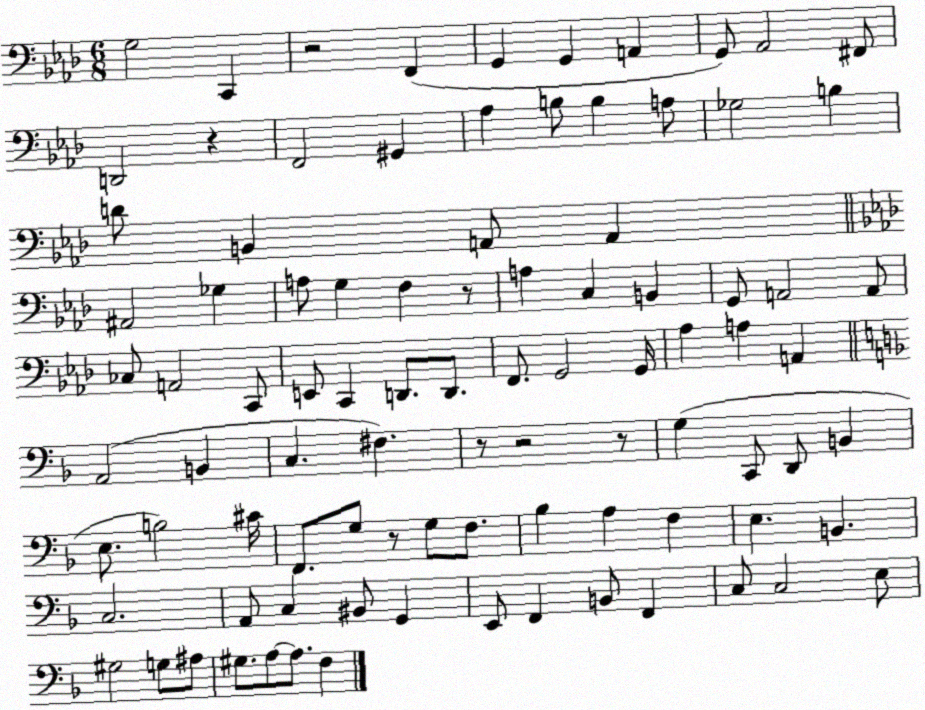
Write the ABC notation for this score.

X:1
T:
M:6/8
L:1/8
K:Ab clef=bass
G,4 C,,2 | z4 (F,,2 | G,,2 G,,2 =A,,2 | G,,) A,,4 ^F,, |
=D,,4 z2 | F,,4 ^G,,2 | A,2 =B, =B,2 =A, | _G,4 =B,2 |
=D =B,,2 =A,, =A,,2 ||
K:Ab clef=bass
^A,,4 _G,2 | =A, G,2 F,2 z | =A,2 C,2 =B,,2 | G,, =A,,4 =A,, |
_C, =A,,4 =C,, | =E,, C,,2 =D,,3/2 =D,,3/2 | F,,3/2 G,,4 G,,/2 | A,2 =A,2 =A,,2 ||
K:F clef=bass
(A,,4 =B,,2 | C,3 ^F,3) | z z4 z | (G,2 C,, D,, =B,,2 |
E,3/2 =B,4) ^C/2 | F,,3/2 G, z G, F,3/2 | B,2 A,2 F,2 | E,3 =B,,3 |
C,6 | A,, C,2 ^B,, G,,2 | E,, F,,2 =B,, F,,2 | C, C,4 E, |
^G,4 =G, ^A, | ^G,3/2 A,- A,3/2 F,2 |]